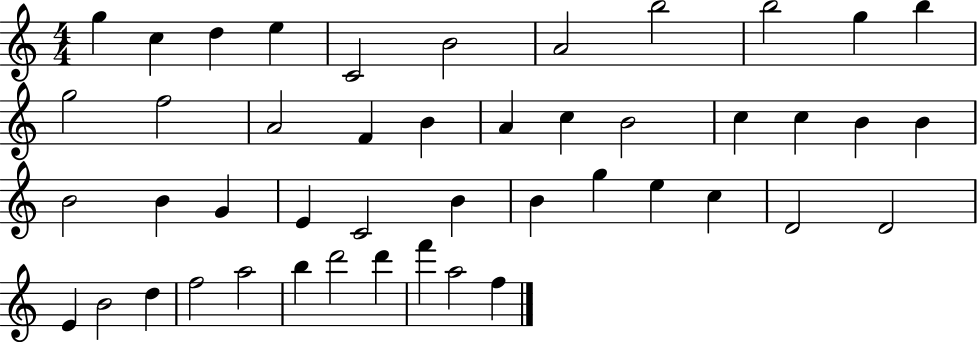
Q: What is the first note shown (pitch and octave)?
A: G5